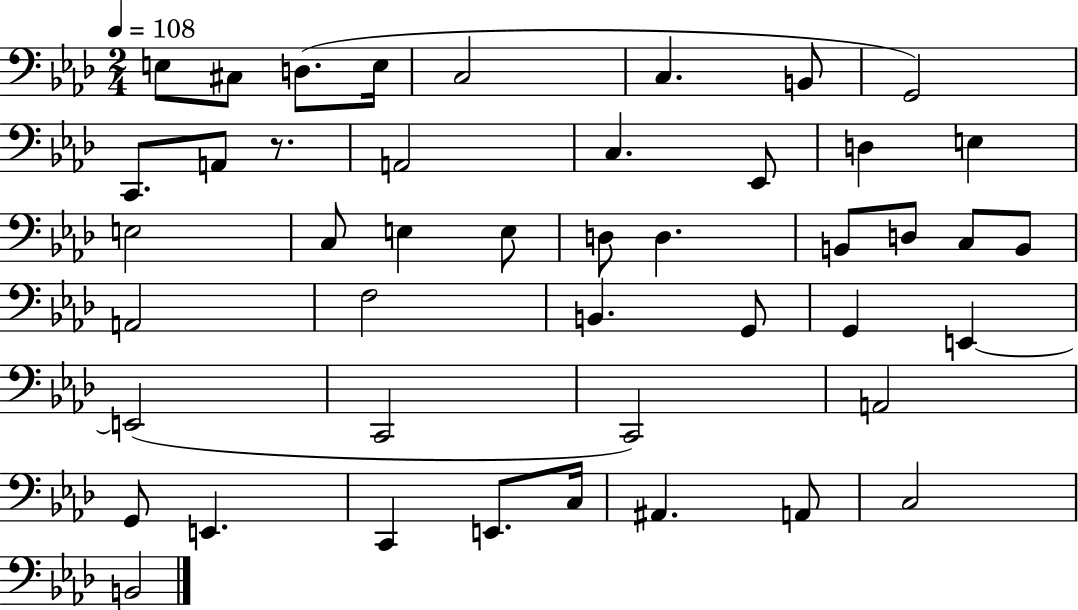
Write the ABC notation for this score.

X:1
T:
M:2/4
L:1/8
Q:1/4=108
K:Ab clef=bass
=E, ^C, (=D,3/2 =E,/2 | C,4 | C,3 =B,, | G,,4) |
C,,3/2 =A,, z3/2 | =A,,4 | C,3 E,, | =D,2 =E,2 |
=E,4 | C, =E,2 =E, | =D, =D,3 | =B,, =D, C, =B,, |
=A,,4 | F,4 | =B,,3 G,, | G,,2 =E,,2- |
(=E,,4 | C,,4 | C,,4) | =A,,4 |
G,, =E,,3 | C,,2 =E,,3/2 C,/2 | ^A,,3 =A,, | C,4 |
=B,,4 |]